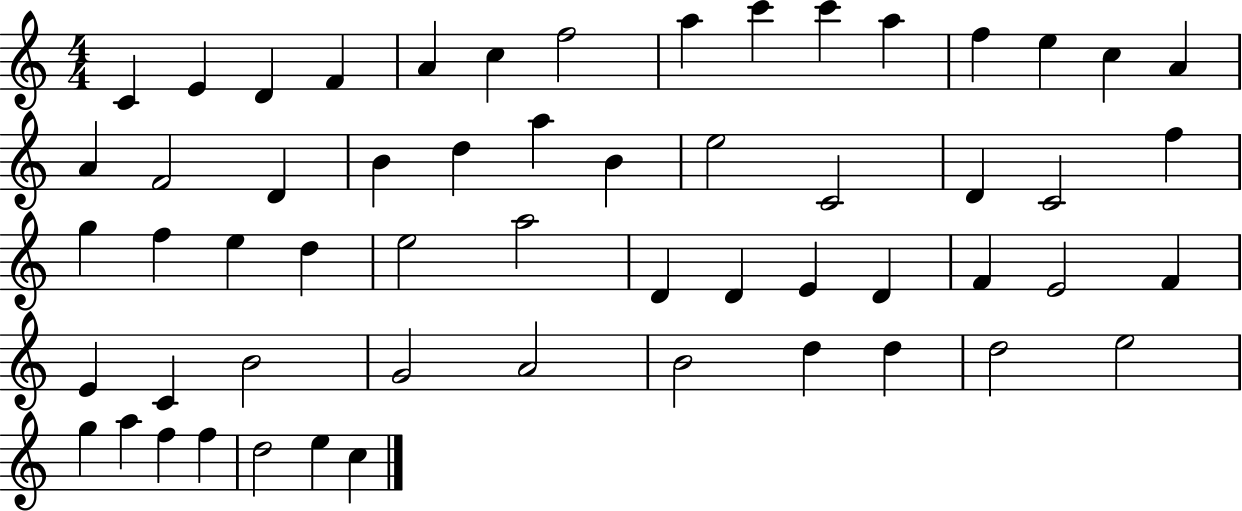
C4/q E4/q D4/q F4/q A4/q C5/q F5/h A5/q C6/q C6/q A5/q F5/q E5/q C5/q A4/q A4/q F4/h D4/q B4/q D5/q A5/q B4/q E5/h C4/h D4/q C4/h F5/q G5/q F5/q E5/q D5/q E5/h A5/h D4/q D4/q E4/q D4/q F4/q E4/h F4/q E4/q C4/q B4/h G4/h A4/h B4/h D5/q D5/q D5/h E5/h G5/q A5/q F5/q F5/q D5/h E5/q C5/q